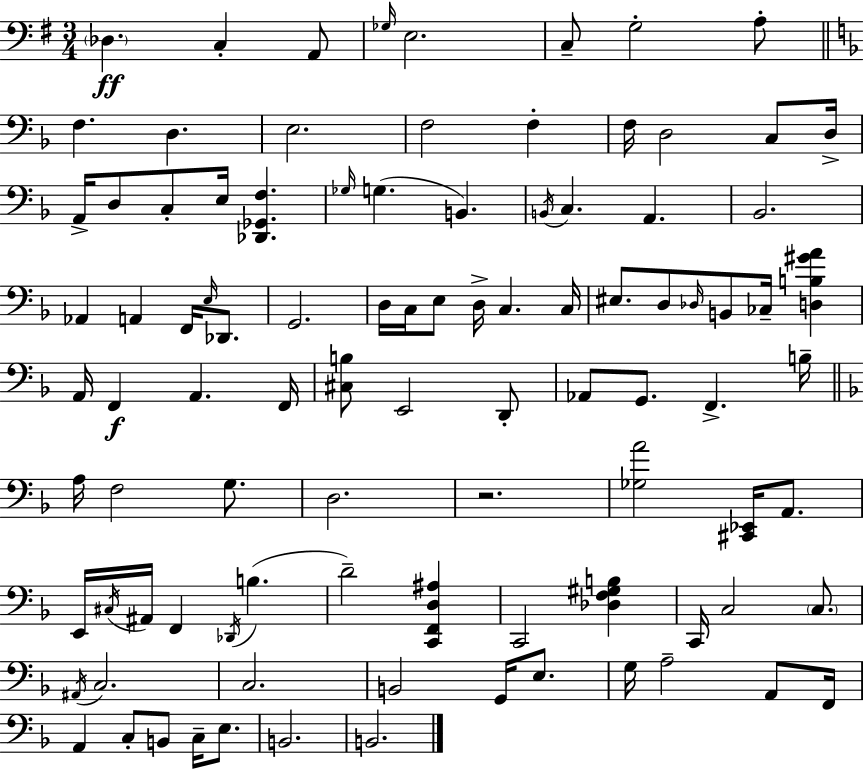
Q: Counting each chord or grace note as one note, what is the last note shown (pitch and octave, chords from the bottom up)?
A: B2